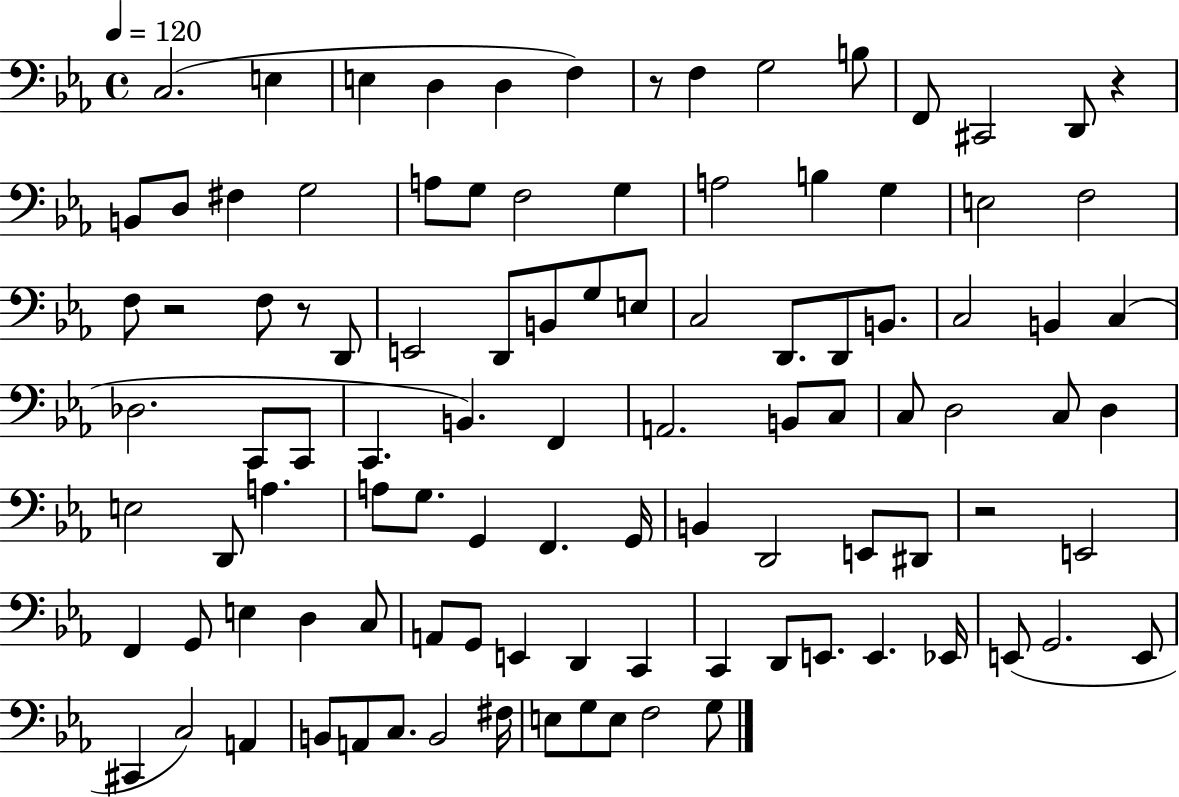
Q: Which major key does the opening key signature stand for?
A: Eb major